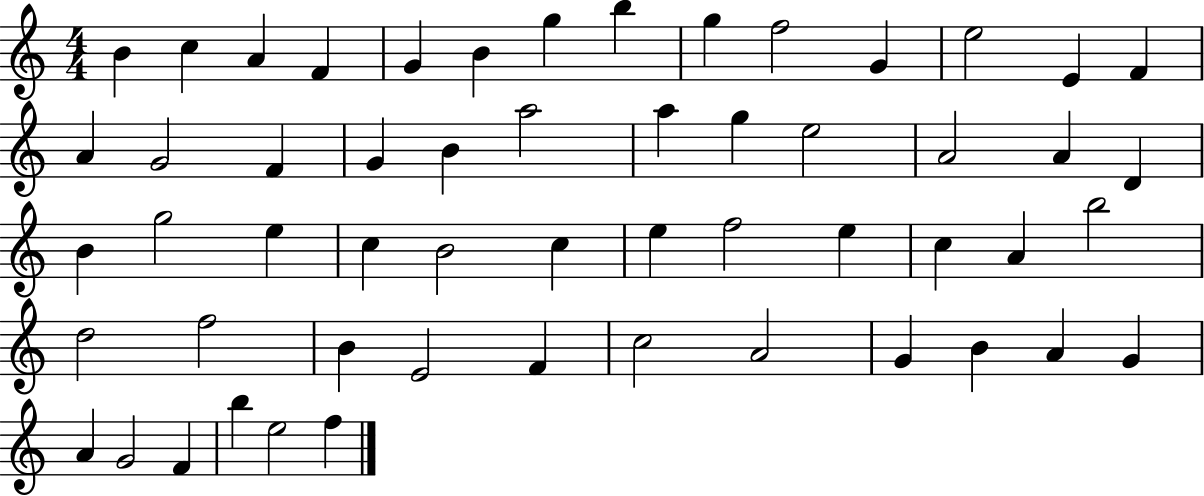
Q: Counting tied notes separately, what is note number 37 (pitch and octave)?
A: A4